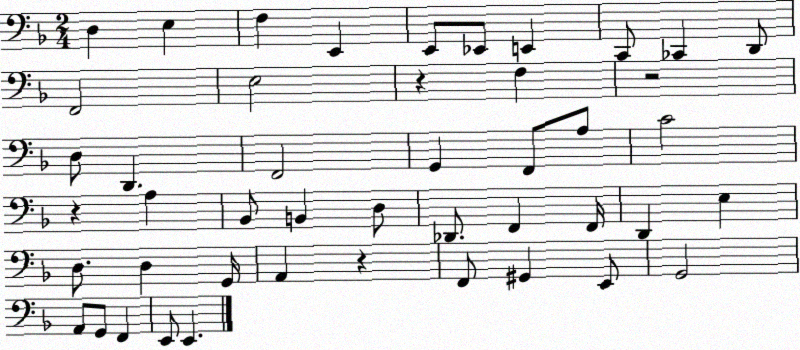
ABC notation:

X:1
T:
M:2/4
L:1/8
K:F clef=bass
D,2 E,2 | F,2 E,,2 | E,, _E,, =E,,2 | C,, _C,,2 D,, |
F,,4 | E,4 | z2 F,2 | z4 |
D, D,,3 | F,,4 | G,,2 F,, A, | C4 |
z2 A,2 | B,, =B,,2 D, | _D,,3/2 F,,2 F,,/2 | D,,2 E,2 |
D,3/2 D,2 G,,/2 | A,,2 z2 | F,, ^G,,2 E,, | G,,4 |
A,, G,, F,,2 | E,, E,,3 |]